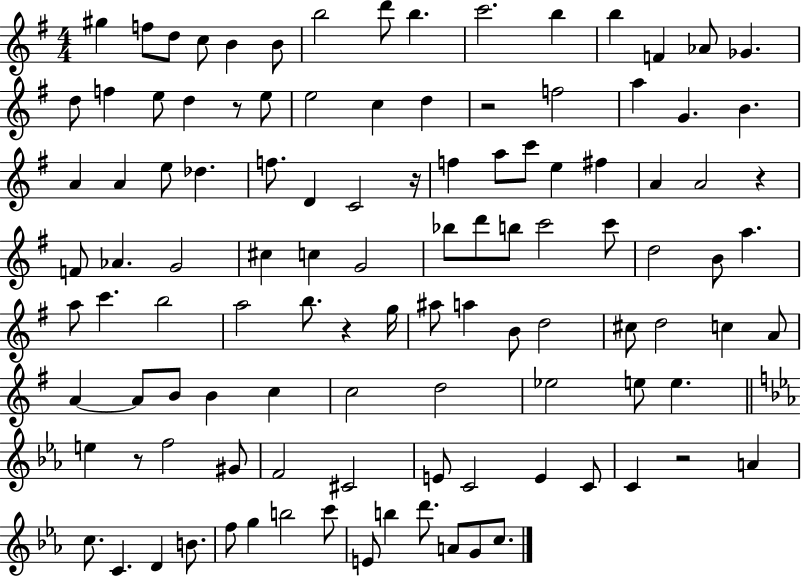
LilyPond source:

{
  \clef treble
  \numericTimeSignature
  \time 4/4
  \key g \major
  gis''4 f''8 d''8 c''8 b'4 b'8 | b''2 d'''8 b''4. | c'''2. b''4 | b''4 f'4 aes'8 ges'4. | \break d''8 f''4 e''8 d''4 r8 e''8 | e''2 c''4 d''4 | r2 f''2 | a''4 g'4. b'4. | \break a'4 a'4 e''8 des''4. | f''8. d'4 c'2 r16 | f''4 a''8 c'''8 e''4 fis''4 | a'4 a'2 r4 | \break f'8 aes'4. g'2 | cis''4 c''4 g'2 | bes''8 d'''8 b''8 c'''2 c'''8 | d''2 b'8 a''4. | \break a''8 c'''4. b''2 | a''2 b''8. r4 g''16 | ais''8 a''4 b'8 d''2 | cis''8 d''2 c''4 a'8 | \break a'4~ a'8 b'8 b'4 c''4 | c''2 d''2 | ees''2 e''8 e''4. | \bar "||" \break \key ees \major e''4 r8 f''2 gis'8 | f'2 cis'2 | e'8 c'2 e'4 c'8 | c'4 r2 a'4 | \break c''8. c'4. d'4 b'8. | f''8 g''4 b''2 c'''8 | e'8 b''4 d'''8. a'8 g'8 c''8. | \bar "|."
}